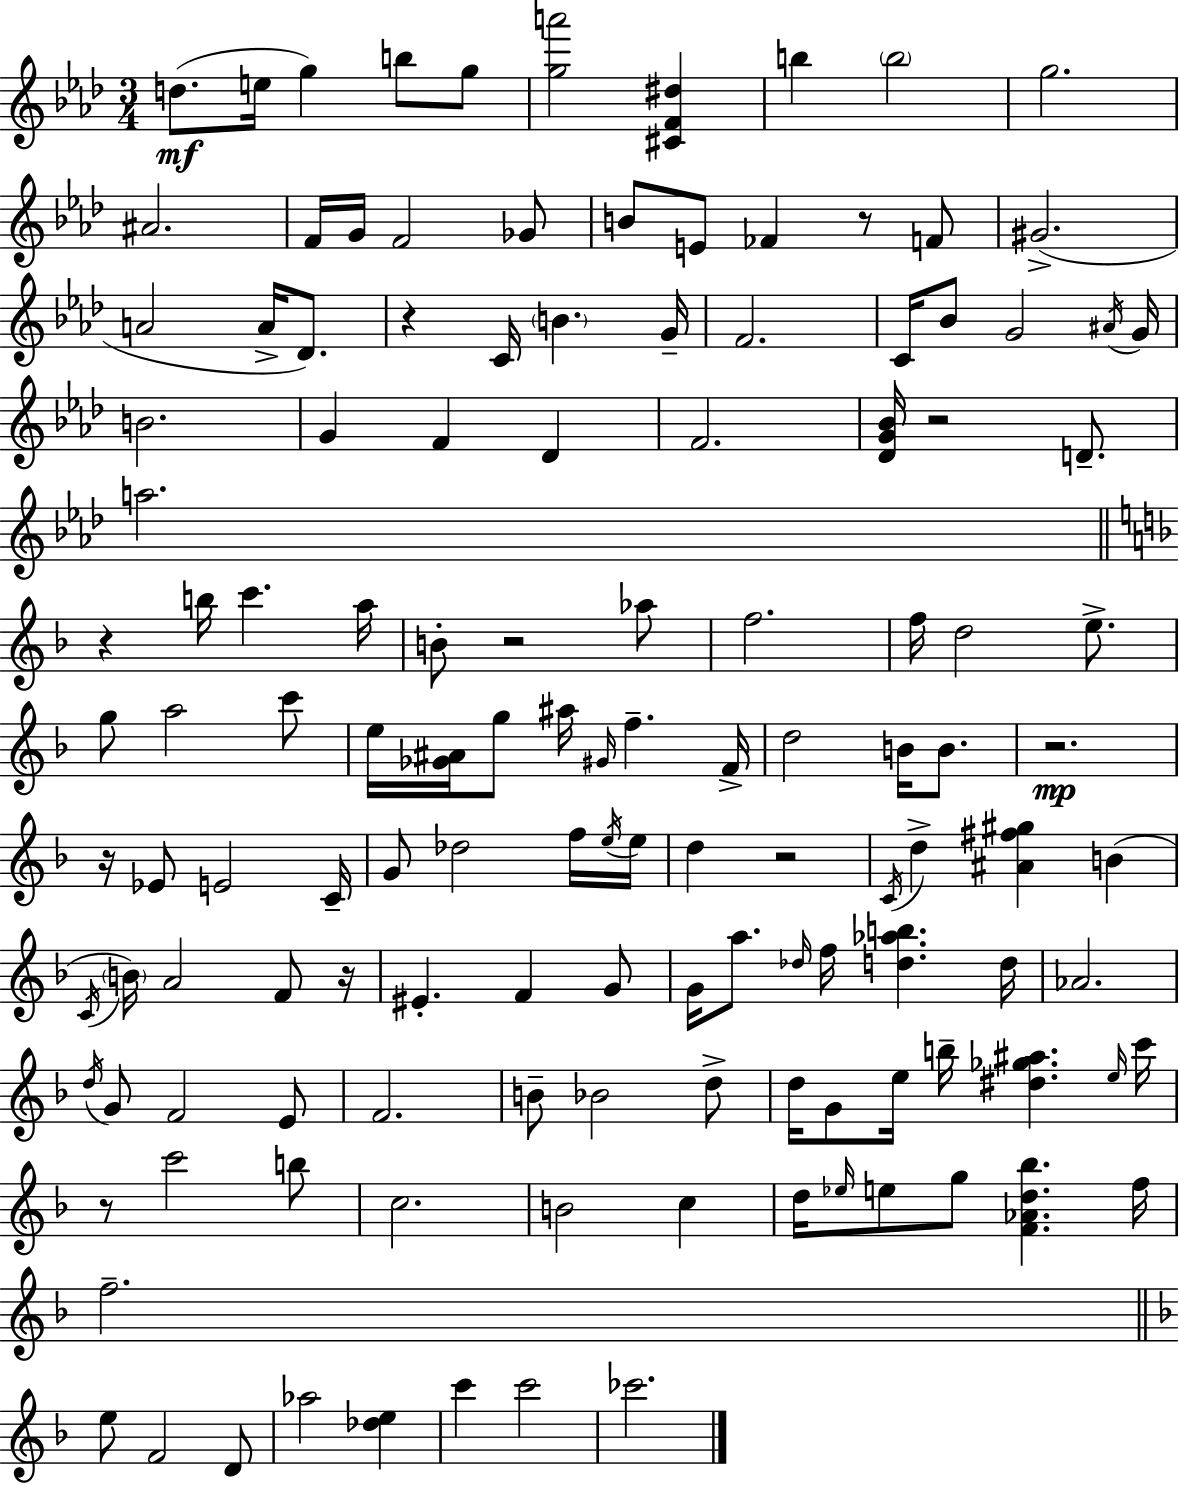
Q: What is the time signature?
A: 3/4